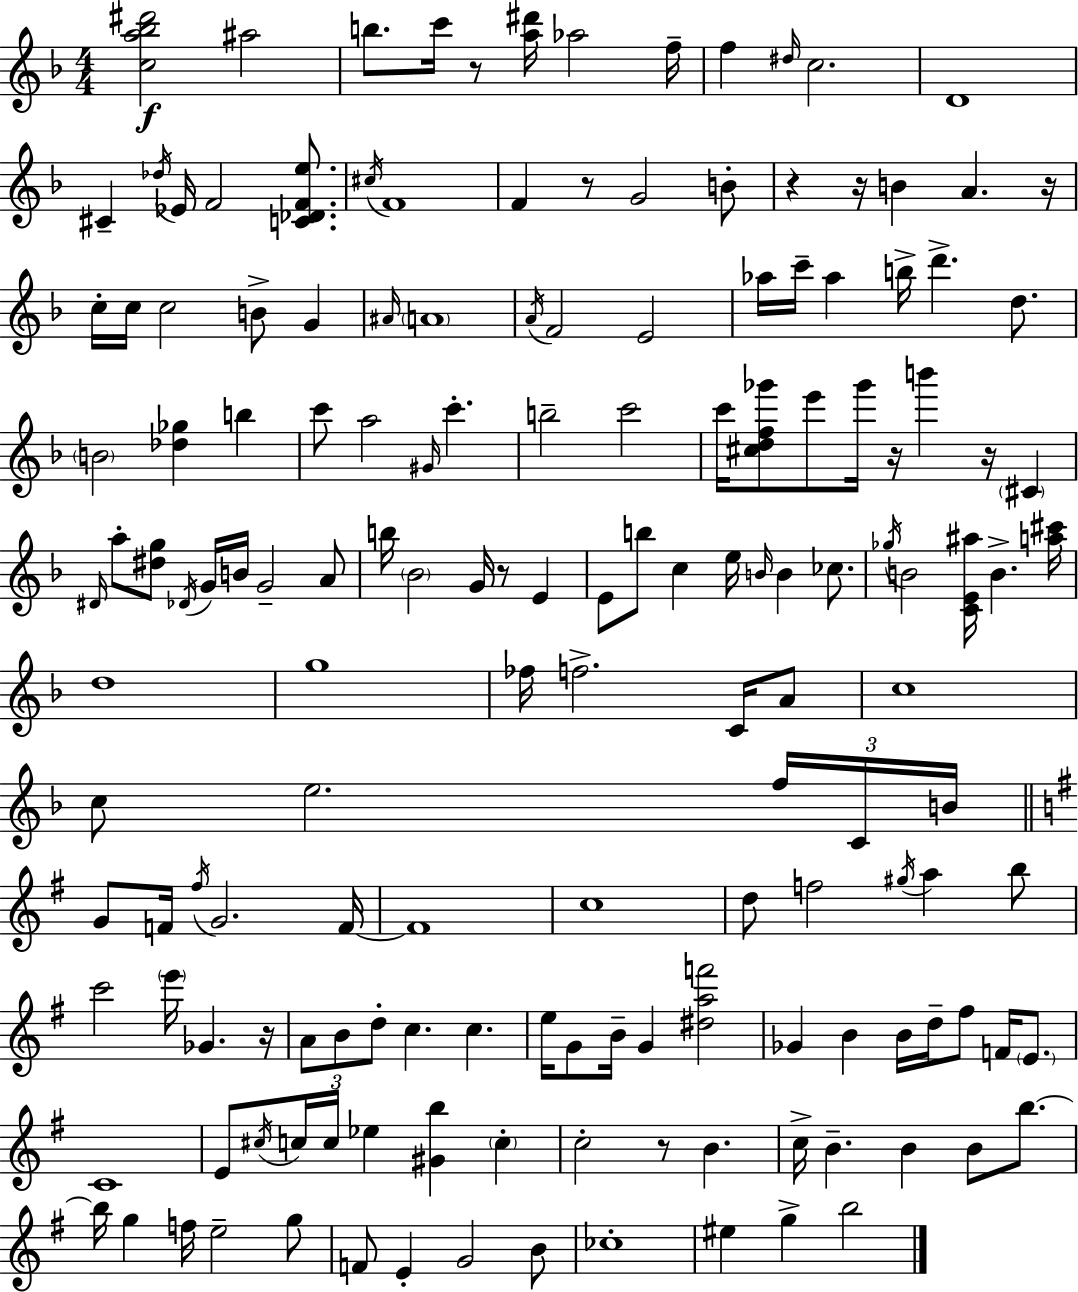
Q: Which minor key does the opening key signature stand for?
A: D minor